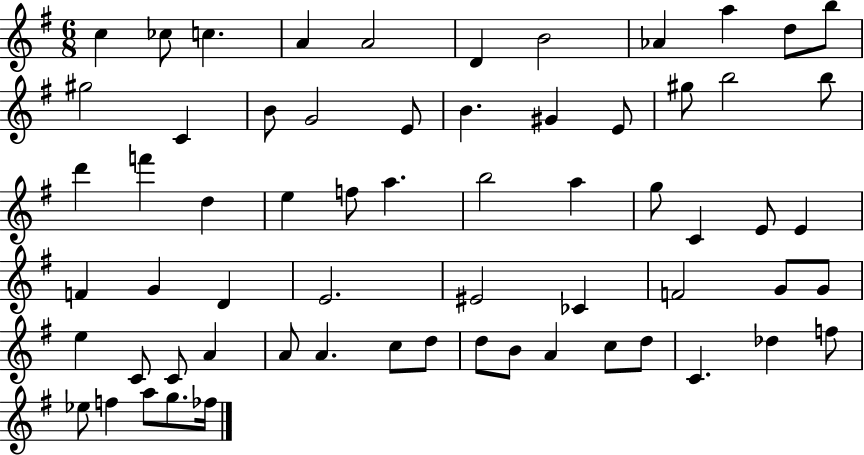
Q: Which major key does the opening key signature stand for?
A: G major